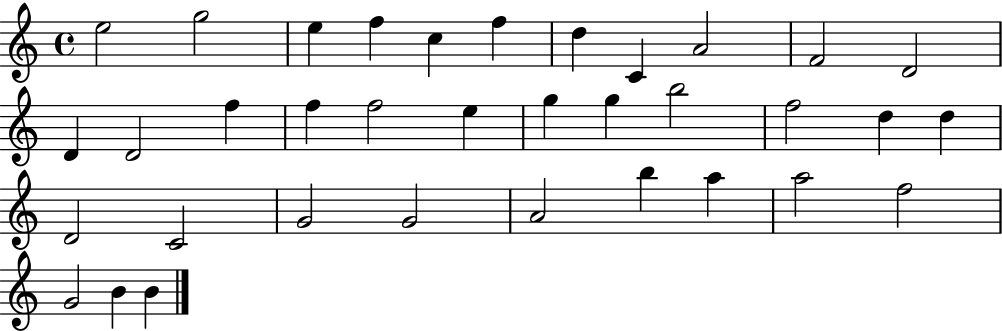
{
  \clef treble
  \time 4/4
  \defaultTimeSignature
  \key c \major
  e''2 g''2 | e''4 f''4 c''4 f''4 | d''4 c'4 a'2 | f'2 d'2 | \break d'4 d'2 f''4 | f''4 f''2 e''4 | g''4 g''4 b''2 | f''2 d''4 d''4 | \break d'2 c'2 | g'2 g'2 | a'2 b''4 a''4 | a''2 f''2 | \break g'2 b'4 b'4 | \bar "|."
}